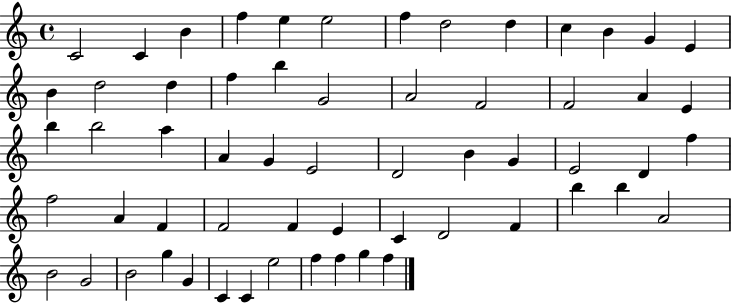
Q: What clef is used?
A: treble